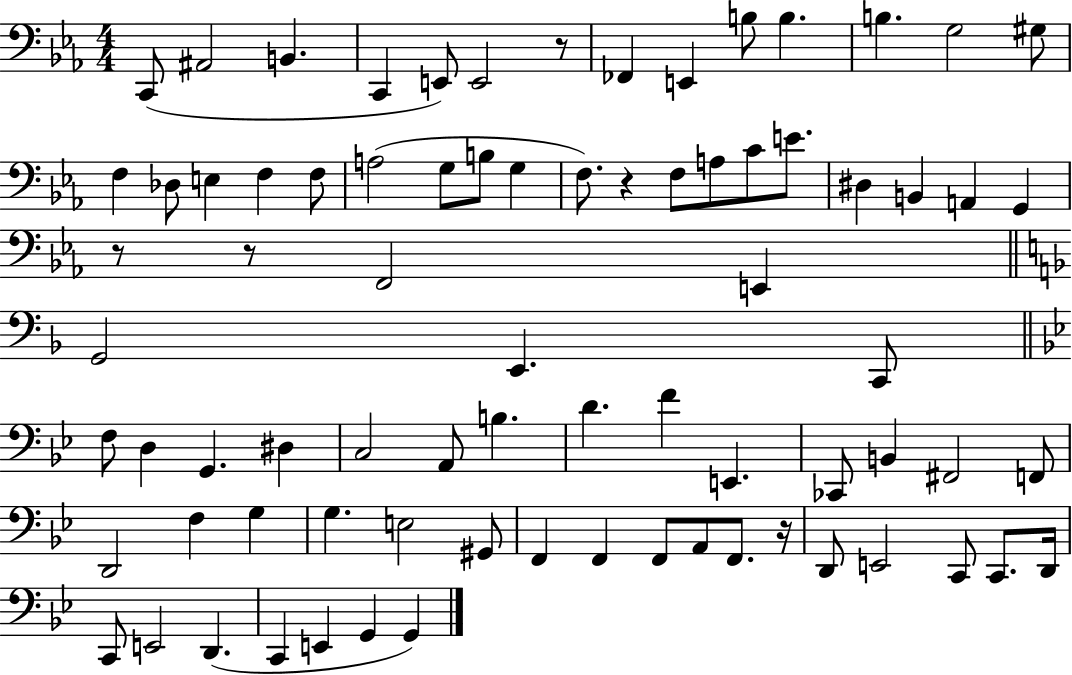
C2/e A#2/h B2/q. C2/q E2/e E2/h R/e Fb2/q E2/q B3/e B3/q. B3/q. G3/h G#3/e F3/q Db3/e E3/q F3/q F3/e A3/h G3/e B3/e G3/q F3/e. R/q F3/e A3/e C4/e E4/e. D#3/q B2/q A2/q G2/q R/e R/e F2/h E2/q G2/h E2/q. C2/e F3/e D3/q G2/q. D#3/q C3/h A2/e B3/q. D4/q. F4/q E2/q. Cb2/e B2/q F#2/h F2/e D2/h F3/q G3/q G3/q. E3/h G#2/e F2/q F2/q F2/e A2/e F2/e. R/s D2/e E2/h C2/e C2/e. D2/s C2/e E2/h D2/q. C2/q E2/q G2/q G2/q